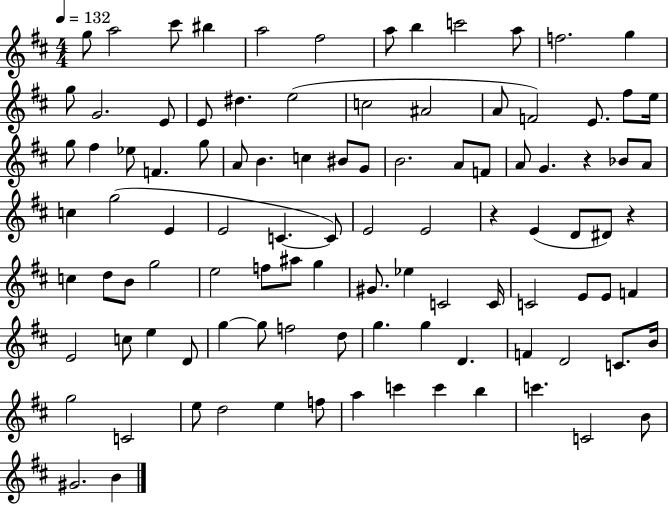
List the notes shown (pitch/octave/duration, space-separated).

G5/e A5/h C#6/e B#5/q A5/h F#5/h A5/e B5/q C6/h A5/e F5/h. G5/q G5/e G4/h. E4/e E4/e D#5/q. E5/h C5/h A#4/h A4/e F4/h E4/e. F#5/e E5/s G5/e F#5/q Eb5/e F4/q. G5/e A4/e B4/q. C5/q B#4/e G4/e B4/h. A4/e F4/e A4/e G4/q. R/q Bb4/e A4/e C5/q G5/h E4/q E4/h C4/q. C4/e E4/h E4/h R/q E4/q D4/e D#4/e R/q C5/q D5/e B4/e G5/h E5/h F5/e A#5/e G5/q G#4/e. Eb5/q C4/h C4/s C4/h E4/e E4/e F4/q E4/h C5/e E5/q D4/e G5/q G5/e F5/h D5/e G5/q. G5/q D4/q. F4/q D4/h C4/e. B4/s G5/h C4/h E5/e D5/h E5/q F5/e A5/q C6/q C6/q B5/q C6/q. C4/h B4/e G#4/h. B4/q